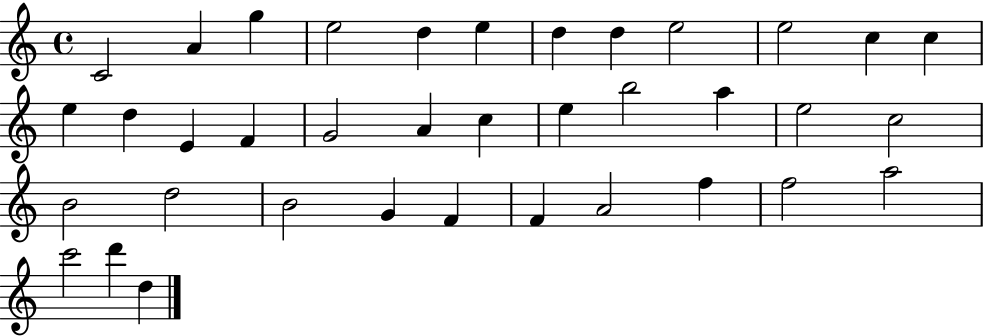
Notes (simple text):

C4/h A4/q G5/q E5/h D5/q E5/q D5/q D5/q E5/h E5/h C5/q C5/q E5/q D5/q E4/q F4/q G4/h A4/q C5/q E5/q B5/h A5/q E5/h C5/h B4/h D5/h B4/h G4/q F4/q F4/q A4/h F5/q F5/h A5/h C6/h D6/q D5/q